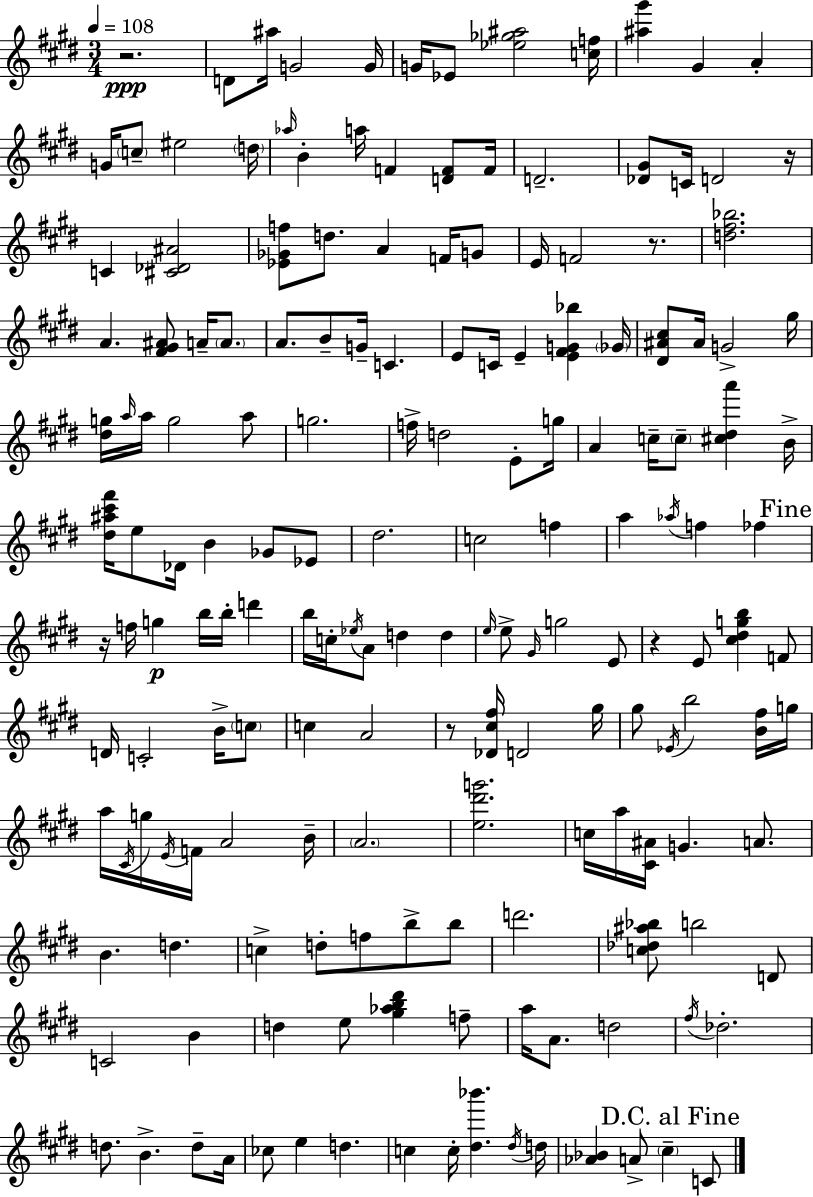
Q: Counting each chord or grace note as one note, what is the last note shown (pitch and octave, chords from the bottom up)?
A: C4